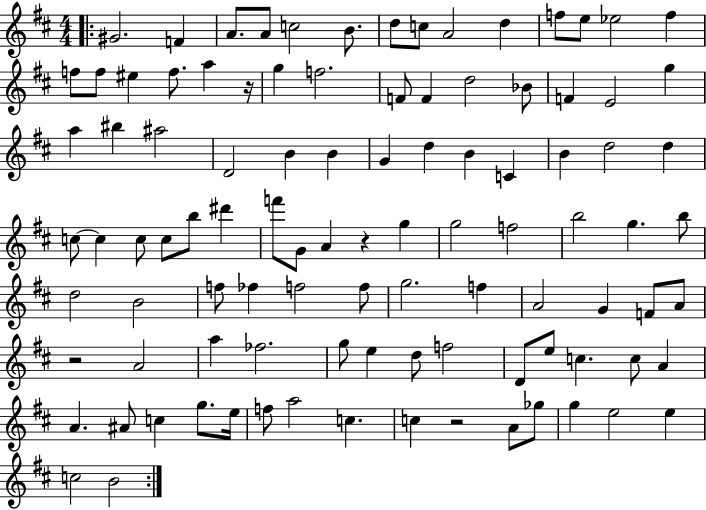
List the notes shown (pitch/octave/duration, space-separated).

G#4/h. F4/q A4/e. A4/e C5/h B4/e. D5/e C5/e A4/h D5/q F5/e E5/e Eb5/h F5/q F5/e F5/e E#5/q F5/e. A5/q R/s G5/q F5/h. F4/e F4/q D5/h Bb4/e F4/q E4/h G5/q A5/q B#5/q A#5/h D4/h B4/q B4/q G4/q D5/q B4/q C4/q B4/q D5/h D5/q C5/e C5/q C5/e C5/e B5/e D#6/q F6/e G4/e A4/q R/q G5/q G5/h F5/h B5/h G5/q. B5/e D5/h B4/h F5/e Fb5/q F5/h F5/e G5/h. F5/q A4/h G4/q F4/e A4/e R/h A4/h A5/q Fb5/h. G5/e E5/q D5/e F5/h D4/e E5/e C5/q. C5/e A4/q A4/q. A#4/e C5/q G5/e. E5/s F5/e A5/h C5/q. C5/q R/h A4/e Gb5/e G5/q E5/h E5/q C5/h B4/h